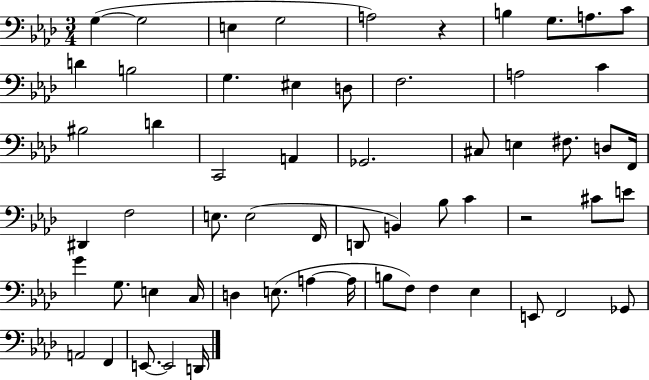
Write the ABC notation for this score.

X:1
T:
M:3/4
L:1/8
K:Ab clef=bass
(G,2- G,4 | =E,2 G,4 | =A,4) z2 | =B,2 G,3/2 =A,3/2 C |
=D2 =B,4 | G,3 ^E,2 =D, | F,6 | =A,4 C2 |
^B,4 =D2 | C,,4 =A,,2 | _G,,6 | ^C, =E,2 ^F,3/2 =D, =F,,/2 |
^D,,2 F,4 | =E,3/2 (=E,4 F,,/2 | =D,, =B,,2) _B, C2 | z4 ^C =E |
G2 G,3/2 =E,2 C,/2 | =D,2 (=E,3/2 =A,2- =A,/2 | =B, F,) F,2 E,2 | =E,, F,,4 _G,, |
=A,,4 F,,2 | =E,,3/2- =E,,4 =D,,/2 |]